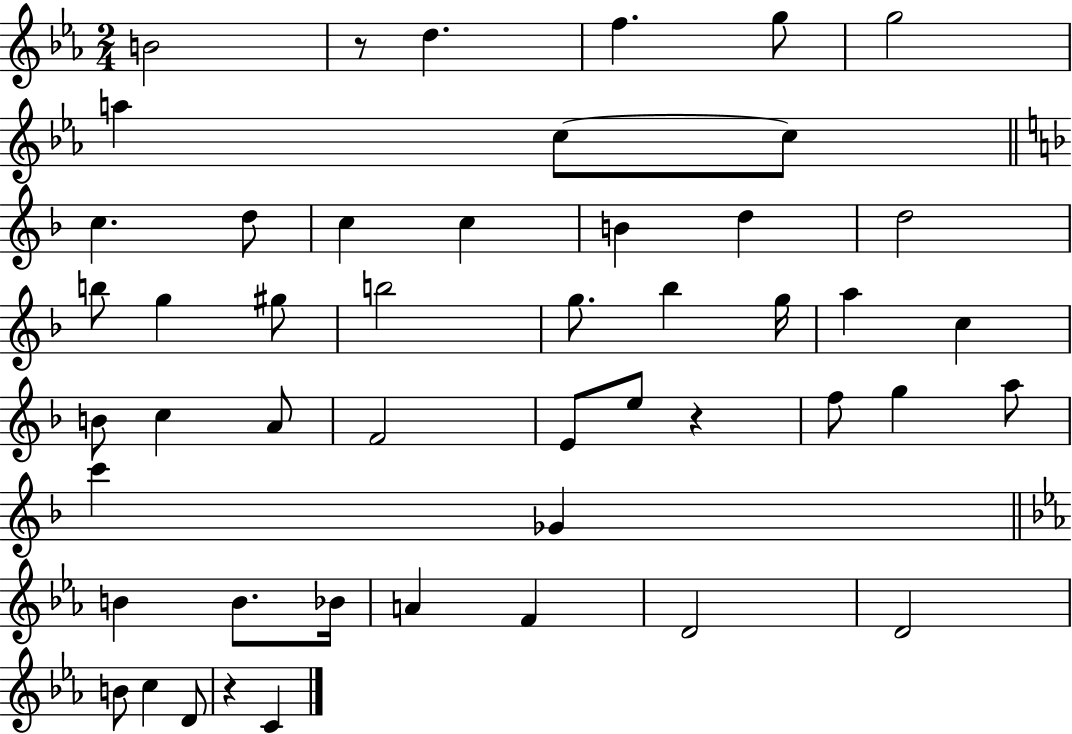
{
  \clef treble
  \numericTimeSignature
  \time 2/4
  \key ees \major
  b'2 | r8 d''4. | f''4. g''8 | g''2 | \break a''4 c''8~ c''8 | \bar "||" \break \key d \minor c''4. d''8 | c''4 c''4 | b'4 d''4 | d''2 | \break b''8 g''4 gis''8 | b''2 | g''8. bes''4 g''16 | a''4 c''4 | \break b'8 c''4 a'8 | f'2 | e'8 e''8 r4 | f''8 g''4 a''8 | \break c'''4 ges'4 | \bar "||" \break \key ees \major b'4 b'8. bes'16 | a'4 f'4 | d'2 | d'2 | \break b'8 c''4 d'8 | r4 c'4 | \bar "|."
}